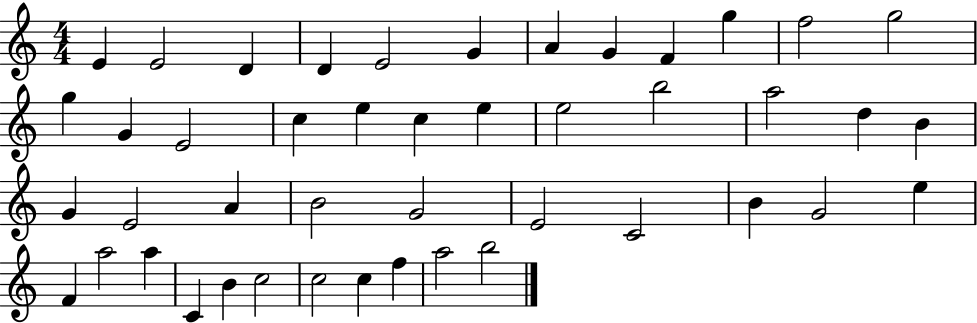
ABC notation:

X:1
T:
M:4/4
L:1/8
K:C
E2 E4 D2 | D2 E4 G2 | A2 G2 F2 g2 | f4 g4 |
g2 G2 E4 | c2 e2 c2 e2 | e4 b4 | a4 d2 B2 |
G2 E4 A2 | B4 G4 | E4 C4 | B2 G4 e2 |
F2 a4 a2 | C2 B2 c4 | c4 c2 f2 | a4 b4 |]